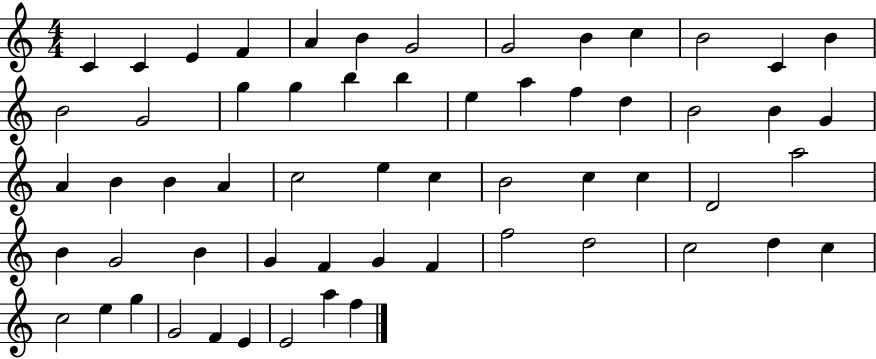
{
  \clef treble
  \numericTimeSignature
  \time 4/4
  \key c \major
  c'4 c'4 e'4 f'4 | a'4 b'4 g'2 | g'2 b'4 c''4 | b'2 c'4 b'4 | \break b'2 g'2 | g''4 g''4 b''4 b''4 | e''4 a''4 f''4 d''4 | b'2 b'4 g'4 | \break a'4 b'4 b'4 a'4 | c''2 e''4 c''4 | b'2 c''4 c''4 | d'2 a''2 | \break b'4 g'2 b'4 | g'4 f'4 g'4 f'4 | f''2 d''2 | c''2 d''4 c''4 | \break c''2 e''4 g''4 | g'2 f'4 e'4 | e'2 a''4 f''4 | \bar "|."
}